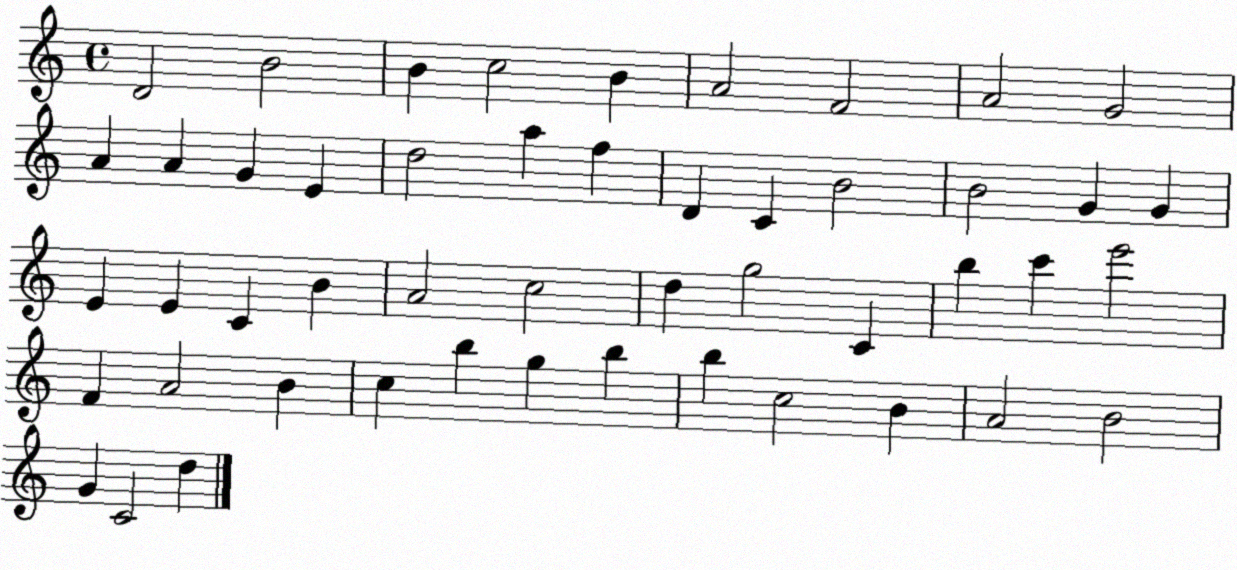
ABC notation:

X:1
T:
M:C
L:1/8
K:C
D4 B4 | B2 c4 B2 | A4 F4 | A4 G4 |
A2 A2 G2 E2 | d4 a2 f2 | D2 C2 B4 | B4 G2 G2 |
E2 E2 C2 B2 | A4 c4 | d2 g4 C2 | b2 c'2 e'4 |
F2 A4 B2 | c2 b2 g2 b2 | b2 c4 B2 | A4 B4 |
G2 C4 d2 |]